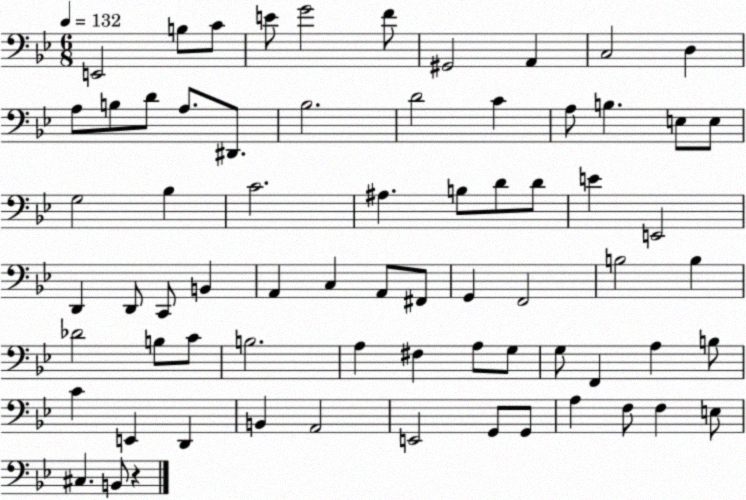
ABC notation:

X:1
T:
M:6/8
L:1/8
Q:1/4=132
K:Bb clef=bass
=E,,4 =B, C | =E G4 F | ^G,,4 A,,2 | C,4 D,2 |
A, =B, D A,3/2 ^D,,3/2 | B,6 | D4 C2 | A, =B,3 =E, =E, |
G,4 B,2 | C6 | ^A,3 =B, D D | =E2 =E,,4 |
D,,2 D,, C,, =B,,2 | A,,2 C,2 A,, ^F,, | G,,2 F,,4 | =B,4 =B,2 |
_D4 =B, C | =B,6 | A,2 ^F,2 A, G, | G, F,,2 A,2 =B, |
C2 =E,,2 D,,2 | =B,,2 A,,4 | =E,,4 G,, G,, | A,2 F, F,2 =E, |
^C,3 =B,, z2 |]